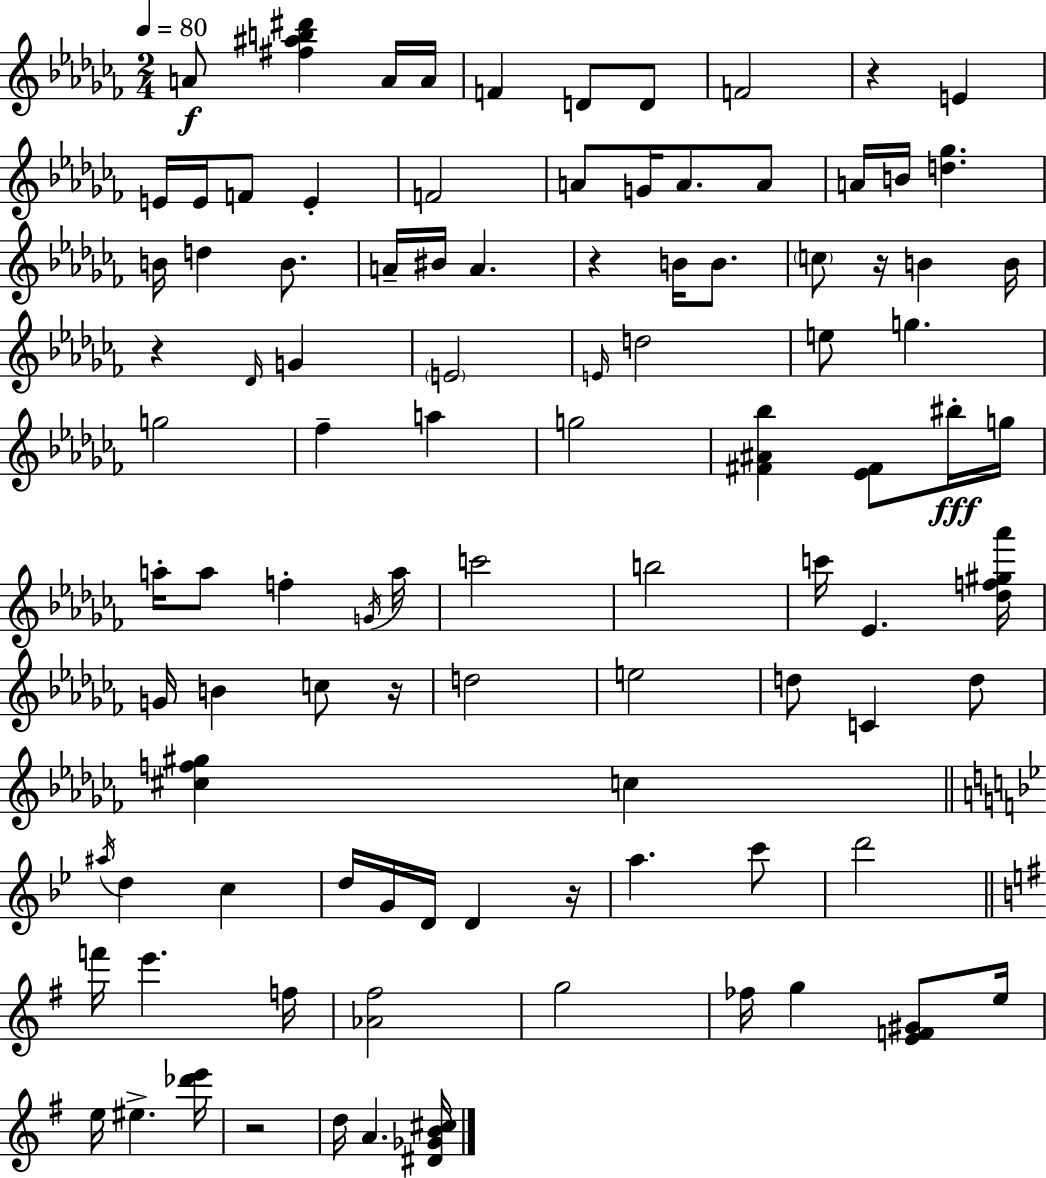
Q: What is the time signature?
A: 2/4